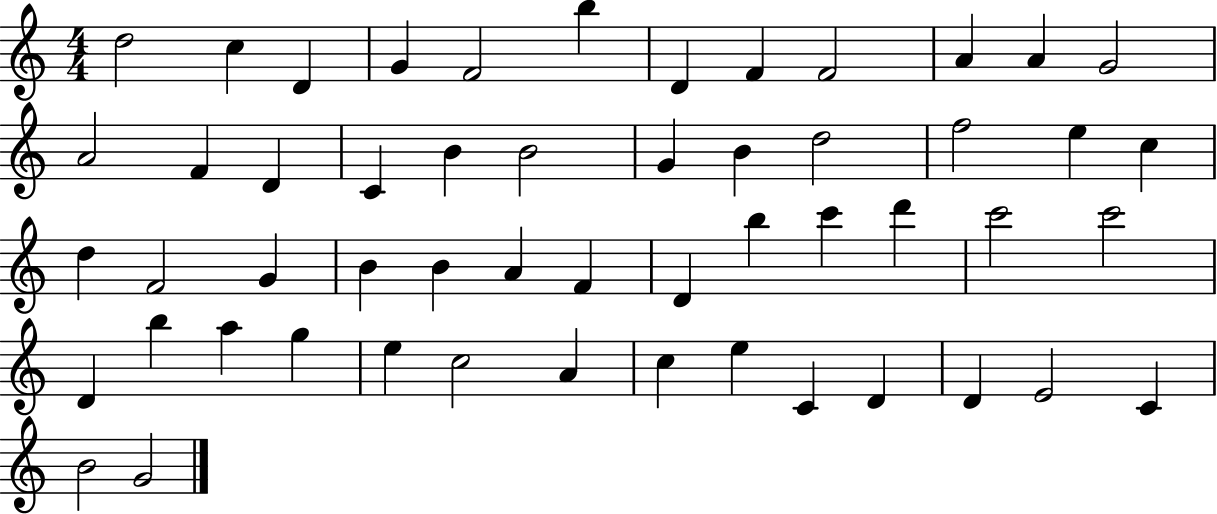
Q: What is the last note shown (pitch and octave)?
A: G4